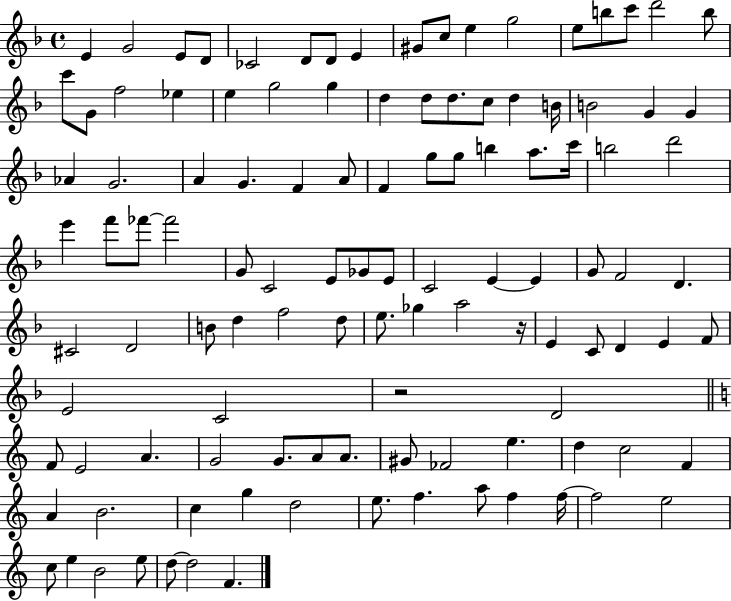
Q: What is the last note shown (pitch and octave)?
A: F4